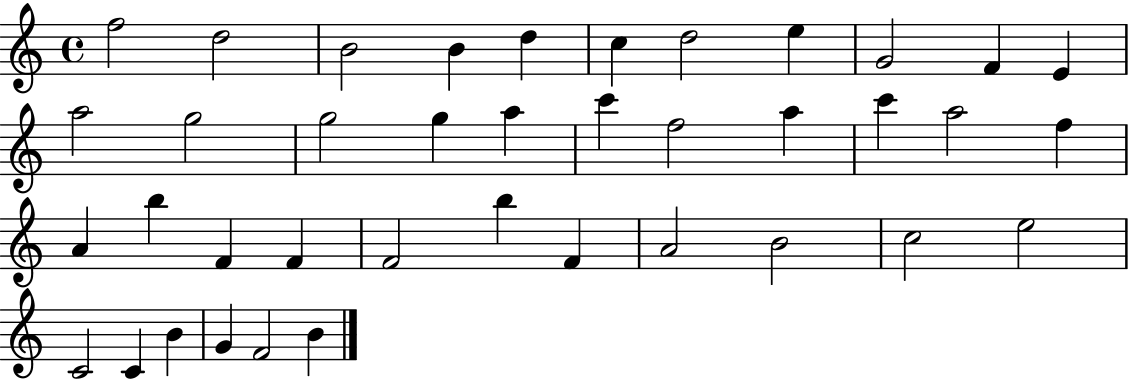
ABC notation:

X:1
T:
M:C
L:1/8
K:C
f4 d4 | B4 B2 d2 | c2 d4 e2 | G4 F2 E2 |
a4 g4 | g4 g2 a2 | c'2 f4 a2 | c'2 a4 f2 |
A2 b2 F2 F2 | F4 b2 F2 | A4 B4 | c4 e4 |
C4 C2 B2 | G2 F4 B2 |]